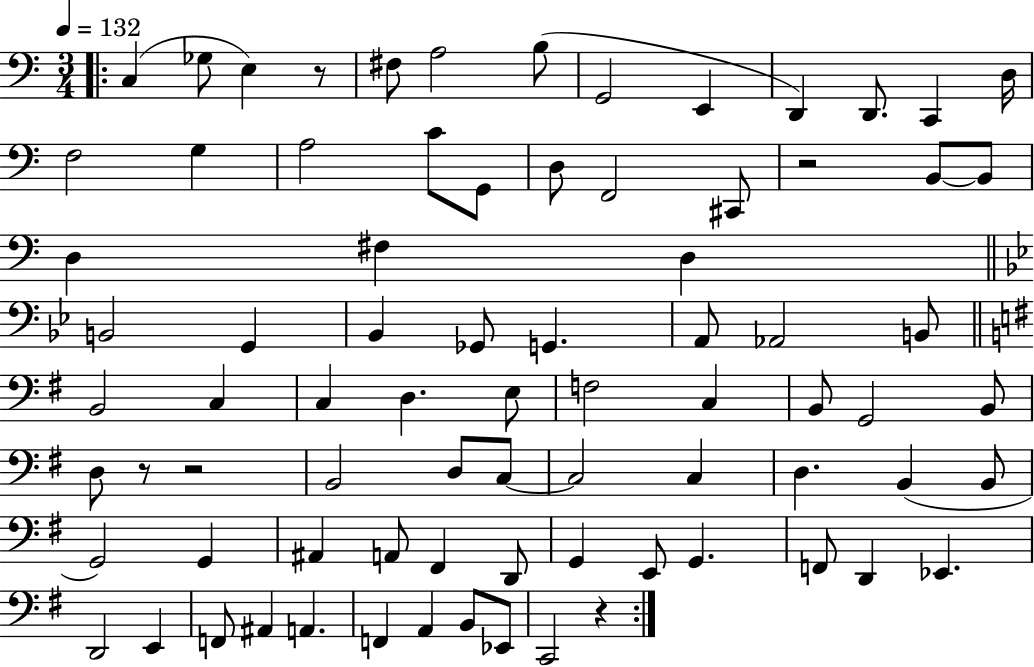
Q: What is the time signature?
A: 3/4